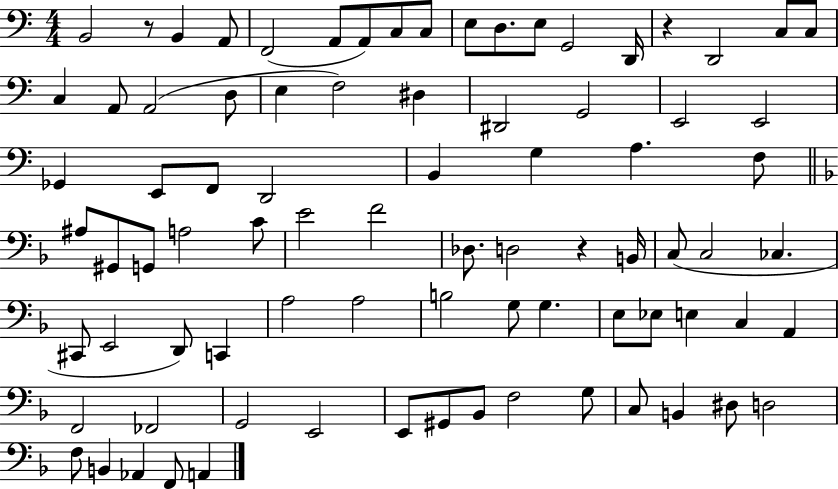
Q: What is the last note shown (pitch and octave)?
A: A2